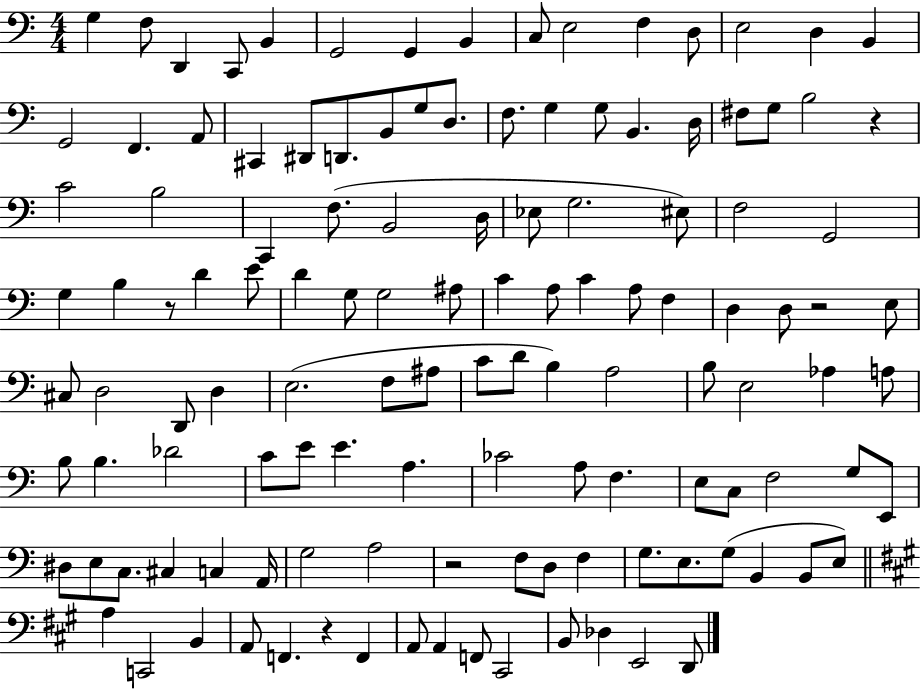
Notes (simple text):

G3/q F3/e D2/q C2/e B2/q G2/h G2/q B2/q C3/e E3/h F3/q D3/e E3/h D3/q B2/q G2/h F2/q. A2/e C#2/q D#2/e D2/e. B2/e G3/e D3/e. F3/e. G3/q G3/e B2/q. D3/s F#3/e G3/e B3/h R/q C4/h B3/h C2/q F3/e. B2/h D3/s Eb3/e G3/h. E#3/e F3/h G2/h G3/q B3/q R/e D4/q E4/e D4/q G3/e G3/h A#3/e C4/q A3/e C4/q A3/e F3/q D3/q D3/e R/h E3/e C#3/e D3/h D2/e D3/q E3/h. F3/e A#3/e C4/e D4/e B3/q A3/h B3/e E3/h Ab3/q A3/e B3/e B3/q. Db4/h C4/e E4/e E4/q. A3/q. Cb4/h A3/e F3/q. E3/e C3/e F3/h G3/e E2/e D#3/e E3/e C3/e. C#3/q C3/q A2/s G3/h A3/h R/h F3/e D3/e F3/q G3/e. E3/e. G3/e B2/q B2/e E3/e A3/q C2/h B2/q A2/e F2/q. R/q F2/q A2/e A2/q F2/e C#2/h B2/e Db3/q E2/h D2/e